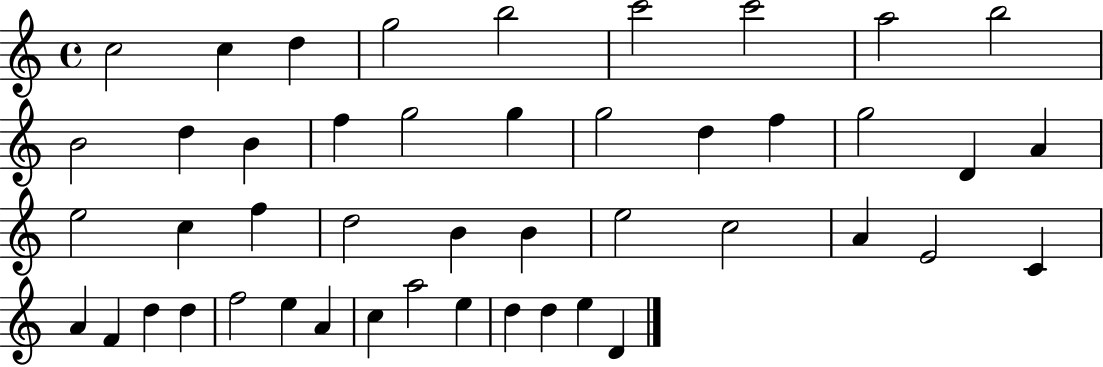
X:1
T:
M:C
L:1/8
K:C
c4 c2 d2 | g4 b4 | c'4 c'4 | a4 b4 |
B4 d2 B2 | f2 g4 g2 | g4 d2 f2 | g4 D2 A2 |
e4 c2 f2 | d4 B2 B2 | e4 c4 | A2 E4 C2 |
A2 F2 d2 d2 | f4 e2 A2 | c2 a4 e2 | d2 d2 e2 D2 |]